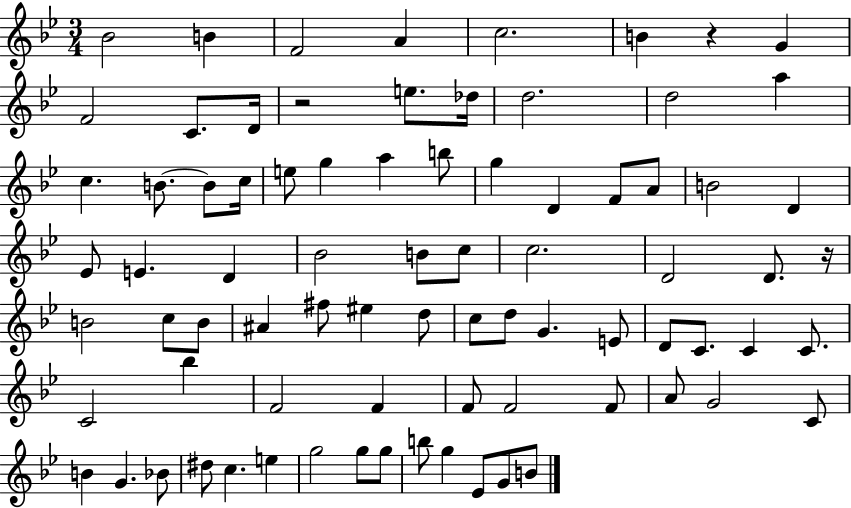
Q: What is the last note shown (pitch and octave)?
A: B4